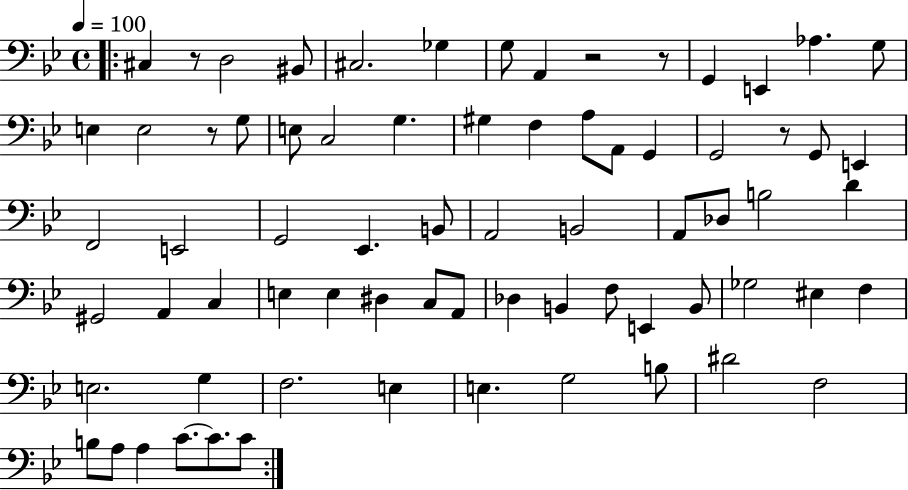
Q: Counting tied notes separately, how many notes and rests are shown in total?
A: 72